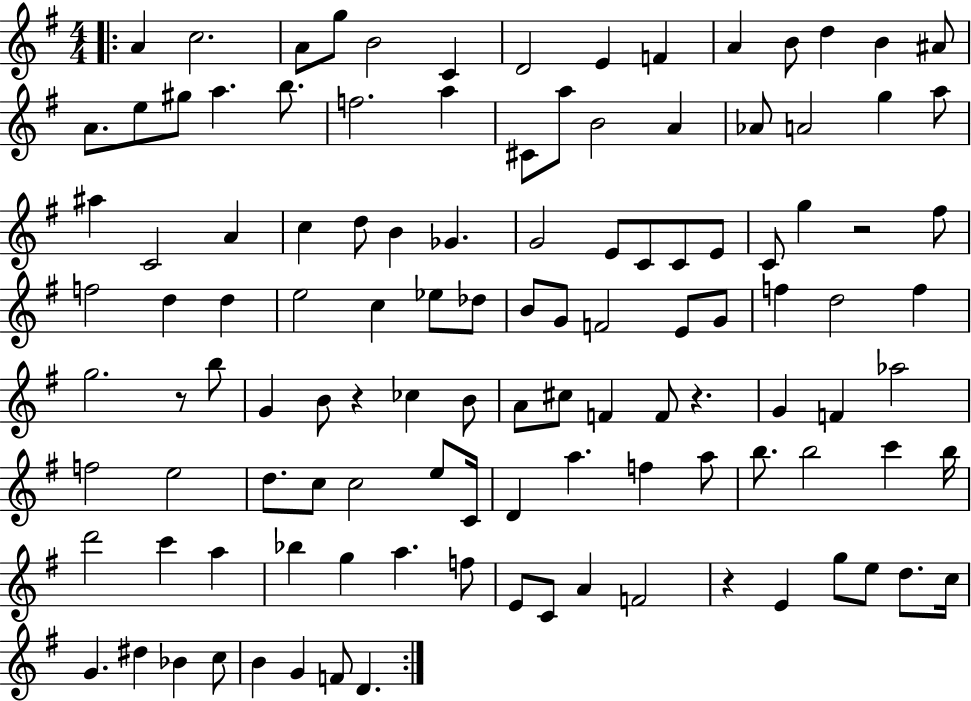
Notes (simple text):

A4/q C5/h. A4/e G5/e B4/h C4/q D4/h E4/q F4/q A4/q B4/e D5/q B4/q A#4/e A4/e. E5/e G#5/e A5/q. B5/e. F5/h. A5/q C#4/e A5/e B4/h A4/q Ab4/e A4/h G5/q A5/e A#5/q C4/h A4/q C5/q D5/e B4/q Gb4/q. G4/h E4/e C4/e C4/e E4/e C4/e G5/q R/h F#5/e F5/h D5/q D5/q E5/h C5/q Eb5/e Db5/e B4/e G4/e F4/h E4/e G4/e F5/q D5/h F5/q G5/h. R/e B5/e G4/q B4/e R/q Cb5/q B4/e A4/e C#5/e F4/q F4/e R/q. G4/q F4/q Ab5/h F5/h E5/h D5/e. C5/e C5/h E5/e C4/s D4/q A5/q. F5/q A5/e B5/e. B5/h C6/q B5/s D6/h C6/q A5/q Bb5/q G5/q A5/q. F5/e E4/e C4/e A4/q F4/h R/q E4/q G5/e E5/e D5/e. C5/s G4/q. D#5/q Bb4/q C5/e B4/q G4/q F4/e D4/q.